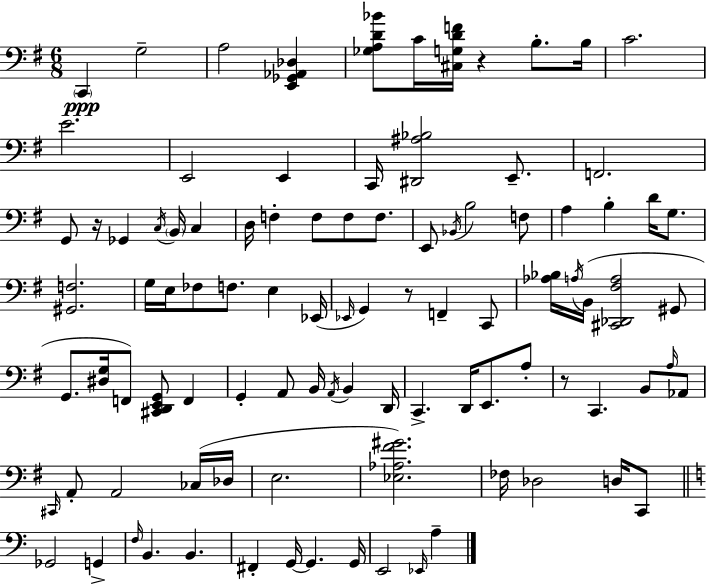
{
  \clef bass
  \numericTimeSignature
  \time 6/8
  \key e \minor
  \parenthesize c,4\ppp g2-- | a2 <e, ges, aes, des>4 | <ges a d' bes'>8 c'16 <cis g d' f'>16 r4 b8.-. b16 | c'2. | \break e'2. | e,2 e,4 | c,16 <dis, ais bes>2 e,8.-- | f,2. | \break g,8 r16 ges,4 \acciaccatura { c16 } \parenthesize b,16 c4 | d16 f4-. f8 f8 f8. | e,8 \acciaccatura { bes,16 } b2 f8 | a4 b4-. d'16 g8. | \break <gis, f>2. | g16 e16 fes8 f8. e4 ees,16( | \grace { ees,16 } g,4) r8 f,4-- c,8 | <aes bes>16 \acciaccatura { a16 } b,16( <cis, des, fis a>2 gis,8 | \break g,8. <dis g>16 f,8) <cis, d, e, g,>8 f,4 | g,4-. a,8 b,16 \acciaccatura { a,16 } b,4 d,16 | c,4.-> d,16 e,8. a8-. | r8 c,4. b,8 \grace { a16 } aes,8 | \break \grace { cis,16 } a,8-. a,2 ces16( des16 | e2. | <ees aes fis' gis'>2.) | fes16 des2 d16 c,8 | \break \bar "||" \break \key c \major ges,2 g,4-> | \grace { f16 } b,4. b,4. | fis,4-. g,16~ g,4. g,16 | e,2 \grace { ees,16 } a4-- | \break \bar "|."
}